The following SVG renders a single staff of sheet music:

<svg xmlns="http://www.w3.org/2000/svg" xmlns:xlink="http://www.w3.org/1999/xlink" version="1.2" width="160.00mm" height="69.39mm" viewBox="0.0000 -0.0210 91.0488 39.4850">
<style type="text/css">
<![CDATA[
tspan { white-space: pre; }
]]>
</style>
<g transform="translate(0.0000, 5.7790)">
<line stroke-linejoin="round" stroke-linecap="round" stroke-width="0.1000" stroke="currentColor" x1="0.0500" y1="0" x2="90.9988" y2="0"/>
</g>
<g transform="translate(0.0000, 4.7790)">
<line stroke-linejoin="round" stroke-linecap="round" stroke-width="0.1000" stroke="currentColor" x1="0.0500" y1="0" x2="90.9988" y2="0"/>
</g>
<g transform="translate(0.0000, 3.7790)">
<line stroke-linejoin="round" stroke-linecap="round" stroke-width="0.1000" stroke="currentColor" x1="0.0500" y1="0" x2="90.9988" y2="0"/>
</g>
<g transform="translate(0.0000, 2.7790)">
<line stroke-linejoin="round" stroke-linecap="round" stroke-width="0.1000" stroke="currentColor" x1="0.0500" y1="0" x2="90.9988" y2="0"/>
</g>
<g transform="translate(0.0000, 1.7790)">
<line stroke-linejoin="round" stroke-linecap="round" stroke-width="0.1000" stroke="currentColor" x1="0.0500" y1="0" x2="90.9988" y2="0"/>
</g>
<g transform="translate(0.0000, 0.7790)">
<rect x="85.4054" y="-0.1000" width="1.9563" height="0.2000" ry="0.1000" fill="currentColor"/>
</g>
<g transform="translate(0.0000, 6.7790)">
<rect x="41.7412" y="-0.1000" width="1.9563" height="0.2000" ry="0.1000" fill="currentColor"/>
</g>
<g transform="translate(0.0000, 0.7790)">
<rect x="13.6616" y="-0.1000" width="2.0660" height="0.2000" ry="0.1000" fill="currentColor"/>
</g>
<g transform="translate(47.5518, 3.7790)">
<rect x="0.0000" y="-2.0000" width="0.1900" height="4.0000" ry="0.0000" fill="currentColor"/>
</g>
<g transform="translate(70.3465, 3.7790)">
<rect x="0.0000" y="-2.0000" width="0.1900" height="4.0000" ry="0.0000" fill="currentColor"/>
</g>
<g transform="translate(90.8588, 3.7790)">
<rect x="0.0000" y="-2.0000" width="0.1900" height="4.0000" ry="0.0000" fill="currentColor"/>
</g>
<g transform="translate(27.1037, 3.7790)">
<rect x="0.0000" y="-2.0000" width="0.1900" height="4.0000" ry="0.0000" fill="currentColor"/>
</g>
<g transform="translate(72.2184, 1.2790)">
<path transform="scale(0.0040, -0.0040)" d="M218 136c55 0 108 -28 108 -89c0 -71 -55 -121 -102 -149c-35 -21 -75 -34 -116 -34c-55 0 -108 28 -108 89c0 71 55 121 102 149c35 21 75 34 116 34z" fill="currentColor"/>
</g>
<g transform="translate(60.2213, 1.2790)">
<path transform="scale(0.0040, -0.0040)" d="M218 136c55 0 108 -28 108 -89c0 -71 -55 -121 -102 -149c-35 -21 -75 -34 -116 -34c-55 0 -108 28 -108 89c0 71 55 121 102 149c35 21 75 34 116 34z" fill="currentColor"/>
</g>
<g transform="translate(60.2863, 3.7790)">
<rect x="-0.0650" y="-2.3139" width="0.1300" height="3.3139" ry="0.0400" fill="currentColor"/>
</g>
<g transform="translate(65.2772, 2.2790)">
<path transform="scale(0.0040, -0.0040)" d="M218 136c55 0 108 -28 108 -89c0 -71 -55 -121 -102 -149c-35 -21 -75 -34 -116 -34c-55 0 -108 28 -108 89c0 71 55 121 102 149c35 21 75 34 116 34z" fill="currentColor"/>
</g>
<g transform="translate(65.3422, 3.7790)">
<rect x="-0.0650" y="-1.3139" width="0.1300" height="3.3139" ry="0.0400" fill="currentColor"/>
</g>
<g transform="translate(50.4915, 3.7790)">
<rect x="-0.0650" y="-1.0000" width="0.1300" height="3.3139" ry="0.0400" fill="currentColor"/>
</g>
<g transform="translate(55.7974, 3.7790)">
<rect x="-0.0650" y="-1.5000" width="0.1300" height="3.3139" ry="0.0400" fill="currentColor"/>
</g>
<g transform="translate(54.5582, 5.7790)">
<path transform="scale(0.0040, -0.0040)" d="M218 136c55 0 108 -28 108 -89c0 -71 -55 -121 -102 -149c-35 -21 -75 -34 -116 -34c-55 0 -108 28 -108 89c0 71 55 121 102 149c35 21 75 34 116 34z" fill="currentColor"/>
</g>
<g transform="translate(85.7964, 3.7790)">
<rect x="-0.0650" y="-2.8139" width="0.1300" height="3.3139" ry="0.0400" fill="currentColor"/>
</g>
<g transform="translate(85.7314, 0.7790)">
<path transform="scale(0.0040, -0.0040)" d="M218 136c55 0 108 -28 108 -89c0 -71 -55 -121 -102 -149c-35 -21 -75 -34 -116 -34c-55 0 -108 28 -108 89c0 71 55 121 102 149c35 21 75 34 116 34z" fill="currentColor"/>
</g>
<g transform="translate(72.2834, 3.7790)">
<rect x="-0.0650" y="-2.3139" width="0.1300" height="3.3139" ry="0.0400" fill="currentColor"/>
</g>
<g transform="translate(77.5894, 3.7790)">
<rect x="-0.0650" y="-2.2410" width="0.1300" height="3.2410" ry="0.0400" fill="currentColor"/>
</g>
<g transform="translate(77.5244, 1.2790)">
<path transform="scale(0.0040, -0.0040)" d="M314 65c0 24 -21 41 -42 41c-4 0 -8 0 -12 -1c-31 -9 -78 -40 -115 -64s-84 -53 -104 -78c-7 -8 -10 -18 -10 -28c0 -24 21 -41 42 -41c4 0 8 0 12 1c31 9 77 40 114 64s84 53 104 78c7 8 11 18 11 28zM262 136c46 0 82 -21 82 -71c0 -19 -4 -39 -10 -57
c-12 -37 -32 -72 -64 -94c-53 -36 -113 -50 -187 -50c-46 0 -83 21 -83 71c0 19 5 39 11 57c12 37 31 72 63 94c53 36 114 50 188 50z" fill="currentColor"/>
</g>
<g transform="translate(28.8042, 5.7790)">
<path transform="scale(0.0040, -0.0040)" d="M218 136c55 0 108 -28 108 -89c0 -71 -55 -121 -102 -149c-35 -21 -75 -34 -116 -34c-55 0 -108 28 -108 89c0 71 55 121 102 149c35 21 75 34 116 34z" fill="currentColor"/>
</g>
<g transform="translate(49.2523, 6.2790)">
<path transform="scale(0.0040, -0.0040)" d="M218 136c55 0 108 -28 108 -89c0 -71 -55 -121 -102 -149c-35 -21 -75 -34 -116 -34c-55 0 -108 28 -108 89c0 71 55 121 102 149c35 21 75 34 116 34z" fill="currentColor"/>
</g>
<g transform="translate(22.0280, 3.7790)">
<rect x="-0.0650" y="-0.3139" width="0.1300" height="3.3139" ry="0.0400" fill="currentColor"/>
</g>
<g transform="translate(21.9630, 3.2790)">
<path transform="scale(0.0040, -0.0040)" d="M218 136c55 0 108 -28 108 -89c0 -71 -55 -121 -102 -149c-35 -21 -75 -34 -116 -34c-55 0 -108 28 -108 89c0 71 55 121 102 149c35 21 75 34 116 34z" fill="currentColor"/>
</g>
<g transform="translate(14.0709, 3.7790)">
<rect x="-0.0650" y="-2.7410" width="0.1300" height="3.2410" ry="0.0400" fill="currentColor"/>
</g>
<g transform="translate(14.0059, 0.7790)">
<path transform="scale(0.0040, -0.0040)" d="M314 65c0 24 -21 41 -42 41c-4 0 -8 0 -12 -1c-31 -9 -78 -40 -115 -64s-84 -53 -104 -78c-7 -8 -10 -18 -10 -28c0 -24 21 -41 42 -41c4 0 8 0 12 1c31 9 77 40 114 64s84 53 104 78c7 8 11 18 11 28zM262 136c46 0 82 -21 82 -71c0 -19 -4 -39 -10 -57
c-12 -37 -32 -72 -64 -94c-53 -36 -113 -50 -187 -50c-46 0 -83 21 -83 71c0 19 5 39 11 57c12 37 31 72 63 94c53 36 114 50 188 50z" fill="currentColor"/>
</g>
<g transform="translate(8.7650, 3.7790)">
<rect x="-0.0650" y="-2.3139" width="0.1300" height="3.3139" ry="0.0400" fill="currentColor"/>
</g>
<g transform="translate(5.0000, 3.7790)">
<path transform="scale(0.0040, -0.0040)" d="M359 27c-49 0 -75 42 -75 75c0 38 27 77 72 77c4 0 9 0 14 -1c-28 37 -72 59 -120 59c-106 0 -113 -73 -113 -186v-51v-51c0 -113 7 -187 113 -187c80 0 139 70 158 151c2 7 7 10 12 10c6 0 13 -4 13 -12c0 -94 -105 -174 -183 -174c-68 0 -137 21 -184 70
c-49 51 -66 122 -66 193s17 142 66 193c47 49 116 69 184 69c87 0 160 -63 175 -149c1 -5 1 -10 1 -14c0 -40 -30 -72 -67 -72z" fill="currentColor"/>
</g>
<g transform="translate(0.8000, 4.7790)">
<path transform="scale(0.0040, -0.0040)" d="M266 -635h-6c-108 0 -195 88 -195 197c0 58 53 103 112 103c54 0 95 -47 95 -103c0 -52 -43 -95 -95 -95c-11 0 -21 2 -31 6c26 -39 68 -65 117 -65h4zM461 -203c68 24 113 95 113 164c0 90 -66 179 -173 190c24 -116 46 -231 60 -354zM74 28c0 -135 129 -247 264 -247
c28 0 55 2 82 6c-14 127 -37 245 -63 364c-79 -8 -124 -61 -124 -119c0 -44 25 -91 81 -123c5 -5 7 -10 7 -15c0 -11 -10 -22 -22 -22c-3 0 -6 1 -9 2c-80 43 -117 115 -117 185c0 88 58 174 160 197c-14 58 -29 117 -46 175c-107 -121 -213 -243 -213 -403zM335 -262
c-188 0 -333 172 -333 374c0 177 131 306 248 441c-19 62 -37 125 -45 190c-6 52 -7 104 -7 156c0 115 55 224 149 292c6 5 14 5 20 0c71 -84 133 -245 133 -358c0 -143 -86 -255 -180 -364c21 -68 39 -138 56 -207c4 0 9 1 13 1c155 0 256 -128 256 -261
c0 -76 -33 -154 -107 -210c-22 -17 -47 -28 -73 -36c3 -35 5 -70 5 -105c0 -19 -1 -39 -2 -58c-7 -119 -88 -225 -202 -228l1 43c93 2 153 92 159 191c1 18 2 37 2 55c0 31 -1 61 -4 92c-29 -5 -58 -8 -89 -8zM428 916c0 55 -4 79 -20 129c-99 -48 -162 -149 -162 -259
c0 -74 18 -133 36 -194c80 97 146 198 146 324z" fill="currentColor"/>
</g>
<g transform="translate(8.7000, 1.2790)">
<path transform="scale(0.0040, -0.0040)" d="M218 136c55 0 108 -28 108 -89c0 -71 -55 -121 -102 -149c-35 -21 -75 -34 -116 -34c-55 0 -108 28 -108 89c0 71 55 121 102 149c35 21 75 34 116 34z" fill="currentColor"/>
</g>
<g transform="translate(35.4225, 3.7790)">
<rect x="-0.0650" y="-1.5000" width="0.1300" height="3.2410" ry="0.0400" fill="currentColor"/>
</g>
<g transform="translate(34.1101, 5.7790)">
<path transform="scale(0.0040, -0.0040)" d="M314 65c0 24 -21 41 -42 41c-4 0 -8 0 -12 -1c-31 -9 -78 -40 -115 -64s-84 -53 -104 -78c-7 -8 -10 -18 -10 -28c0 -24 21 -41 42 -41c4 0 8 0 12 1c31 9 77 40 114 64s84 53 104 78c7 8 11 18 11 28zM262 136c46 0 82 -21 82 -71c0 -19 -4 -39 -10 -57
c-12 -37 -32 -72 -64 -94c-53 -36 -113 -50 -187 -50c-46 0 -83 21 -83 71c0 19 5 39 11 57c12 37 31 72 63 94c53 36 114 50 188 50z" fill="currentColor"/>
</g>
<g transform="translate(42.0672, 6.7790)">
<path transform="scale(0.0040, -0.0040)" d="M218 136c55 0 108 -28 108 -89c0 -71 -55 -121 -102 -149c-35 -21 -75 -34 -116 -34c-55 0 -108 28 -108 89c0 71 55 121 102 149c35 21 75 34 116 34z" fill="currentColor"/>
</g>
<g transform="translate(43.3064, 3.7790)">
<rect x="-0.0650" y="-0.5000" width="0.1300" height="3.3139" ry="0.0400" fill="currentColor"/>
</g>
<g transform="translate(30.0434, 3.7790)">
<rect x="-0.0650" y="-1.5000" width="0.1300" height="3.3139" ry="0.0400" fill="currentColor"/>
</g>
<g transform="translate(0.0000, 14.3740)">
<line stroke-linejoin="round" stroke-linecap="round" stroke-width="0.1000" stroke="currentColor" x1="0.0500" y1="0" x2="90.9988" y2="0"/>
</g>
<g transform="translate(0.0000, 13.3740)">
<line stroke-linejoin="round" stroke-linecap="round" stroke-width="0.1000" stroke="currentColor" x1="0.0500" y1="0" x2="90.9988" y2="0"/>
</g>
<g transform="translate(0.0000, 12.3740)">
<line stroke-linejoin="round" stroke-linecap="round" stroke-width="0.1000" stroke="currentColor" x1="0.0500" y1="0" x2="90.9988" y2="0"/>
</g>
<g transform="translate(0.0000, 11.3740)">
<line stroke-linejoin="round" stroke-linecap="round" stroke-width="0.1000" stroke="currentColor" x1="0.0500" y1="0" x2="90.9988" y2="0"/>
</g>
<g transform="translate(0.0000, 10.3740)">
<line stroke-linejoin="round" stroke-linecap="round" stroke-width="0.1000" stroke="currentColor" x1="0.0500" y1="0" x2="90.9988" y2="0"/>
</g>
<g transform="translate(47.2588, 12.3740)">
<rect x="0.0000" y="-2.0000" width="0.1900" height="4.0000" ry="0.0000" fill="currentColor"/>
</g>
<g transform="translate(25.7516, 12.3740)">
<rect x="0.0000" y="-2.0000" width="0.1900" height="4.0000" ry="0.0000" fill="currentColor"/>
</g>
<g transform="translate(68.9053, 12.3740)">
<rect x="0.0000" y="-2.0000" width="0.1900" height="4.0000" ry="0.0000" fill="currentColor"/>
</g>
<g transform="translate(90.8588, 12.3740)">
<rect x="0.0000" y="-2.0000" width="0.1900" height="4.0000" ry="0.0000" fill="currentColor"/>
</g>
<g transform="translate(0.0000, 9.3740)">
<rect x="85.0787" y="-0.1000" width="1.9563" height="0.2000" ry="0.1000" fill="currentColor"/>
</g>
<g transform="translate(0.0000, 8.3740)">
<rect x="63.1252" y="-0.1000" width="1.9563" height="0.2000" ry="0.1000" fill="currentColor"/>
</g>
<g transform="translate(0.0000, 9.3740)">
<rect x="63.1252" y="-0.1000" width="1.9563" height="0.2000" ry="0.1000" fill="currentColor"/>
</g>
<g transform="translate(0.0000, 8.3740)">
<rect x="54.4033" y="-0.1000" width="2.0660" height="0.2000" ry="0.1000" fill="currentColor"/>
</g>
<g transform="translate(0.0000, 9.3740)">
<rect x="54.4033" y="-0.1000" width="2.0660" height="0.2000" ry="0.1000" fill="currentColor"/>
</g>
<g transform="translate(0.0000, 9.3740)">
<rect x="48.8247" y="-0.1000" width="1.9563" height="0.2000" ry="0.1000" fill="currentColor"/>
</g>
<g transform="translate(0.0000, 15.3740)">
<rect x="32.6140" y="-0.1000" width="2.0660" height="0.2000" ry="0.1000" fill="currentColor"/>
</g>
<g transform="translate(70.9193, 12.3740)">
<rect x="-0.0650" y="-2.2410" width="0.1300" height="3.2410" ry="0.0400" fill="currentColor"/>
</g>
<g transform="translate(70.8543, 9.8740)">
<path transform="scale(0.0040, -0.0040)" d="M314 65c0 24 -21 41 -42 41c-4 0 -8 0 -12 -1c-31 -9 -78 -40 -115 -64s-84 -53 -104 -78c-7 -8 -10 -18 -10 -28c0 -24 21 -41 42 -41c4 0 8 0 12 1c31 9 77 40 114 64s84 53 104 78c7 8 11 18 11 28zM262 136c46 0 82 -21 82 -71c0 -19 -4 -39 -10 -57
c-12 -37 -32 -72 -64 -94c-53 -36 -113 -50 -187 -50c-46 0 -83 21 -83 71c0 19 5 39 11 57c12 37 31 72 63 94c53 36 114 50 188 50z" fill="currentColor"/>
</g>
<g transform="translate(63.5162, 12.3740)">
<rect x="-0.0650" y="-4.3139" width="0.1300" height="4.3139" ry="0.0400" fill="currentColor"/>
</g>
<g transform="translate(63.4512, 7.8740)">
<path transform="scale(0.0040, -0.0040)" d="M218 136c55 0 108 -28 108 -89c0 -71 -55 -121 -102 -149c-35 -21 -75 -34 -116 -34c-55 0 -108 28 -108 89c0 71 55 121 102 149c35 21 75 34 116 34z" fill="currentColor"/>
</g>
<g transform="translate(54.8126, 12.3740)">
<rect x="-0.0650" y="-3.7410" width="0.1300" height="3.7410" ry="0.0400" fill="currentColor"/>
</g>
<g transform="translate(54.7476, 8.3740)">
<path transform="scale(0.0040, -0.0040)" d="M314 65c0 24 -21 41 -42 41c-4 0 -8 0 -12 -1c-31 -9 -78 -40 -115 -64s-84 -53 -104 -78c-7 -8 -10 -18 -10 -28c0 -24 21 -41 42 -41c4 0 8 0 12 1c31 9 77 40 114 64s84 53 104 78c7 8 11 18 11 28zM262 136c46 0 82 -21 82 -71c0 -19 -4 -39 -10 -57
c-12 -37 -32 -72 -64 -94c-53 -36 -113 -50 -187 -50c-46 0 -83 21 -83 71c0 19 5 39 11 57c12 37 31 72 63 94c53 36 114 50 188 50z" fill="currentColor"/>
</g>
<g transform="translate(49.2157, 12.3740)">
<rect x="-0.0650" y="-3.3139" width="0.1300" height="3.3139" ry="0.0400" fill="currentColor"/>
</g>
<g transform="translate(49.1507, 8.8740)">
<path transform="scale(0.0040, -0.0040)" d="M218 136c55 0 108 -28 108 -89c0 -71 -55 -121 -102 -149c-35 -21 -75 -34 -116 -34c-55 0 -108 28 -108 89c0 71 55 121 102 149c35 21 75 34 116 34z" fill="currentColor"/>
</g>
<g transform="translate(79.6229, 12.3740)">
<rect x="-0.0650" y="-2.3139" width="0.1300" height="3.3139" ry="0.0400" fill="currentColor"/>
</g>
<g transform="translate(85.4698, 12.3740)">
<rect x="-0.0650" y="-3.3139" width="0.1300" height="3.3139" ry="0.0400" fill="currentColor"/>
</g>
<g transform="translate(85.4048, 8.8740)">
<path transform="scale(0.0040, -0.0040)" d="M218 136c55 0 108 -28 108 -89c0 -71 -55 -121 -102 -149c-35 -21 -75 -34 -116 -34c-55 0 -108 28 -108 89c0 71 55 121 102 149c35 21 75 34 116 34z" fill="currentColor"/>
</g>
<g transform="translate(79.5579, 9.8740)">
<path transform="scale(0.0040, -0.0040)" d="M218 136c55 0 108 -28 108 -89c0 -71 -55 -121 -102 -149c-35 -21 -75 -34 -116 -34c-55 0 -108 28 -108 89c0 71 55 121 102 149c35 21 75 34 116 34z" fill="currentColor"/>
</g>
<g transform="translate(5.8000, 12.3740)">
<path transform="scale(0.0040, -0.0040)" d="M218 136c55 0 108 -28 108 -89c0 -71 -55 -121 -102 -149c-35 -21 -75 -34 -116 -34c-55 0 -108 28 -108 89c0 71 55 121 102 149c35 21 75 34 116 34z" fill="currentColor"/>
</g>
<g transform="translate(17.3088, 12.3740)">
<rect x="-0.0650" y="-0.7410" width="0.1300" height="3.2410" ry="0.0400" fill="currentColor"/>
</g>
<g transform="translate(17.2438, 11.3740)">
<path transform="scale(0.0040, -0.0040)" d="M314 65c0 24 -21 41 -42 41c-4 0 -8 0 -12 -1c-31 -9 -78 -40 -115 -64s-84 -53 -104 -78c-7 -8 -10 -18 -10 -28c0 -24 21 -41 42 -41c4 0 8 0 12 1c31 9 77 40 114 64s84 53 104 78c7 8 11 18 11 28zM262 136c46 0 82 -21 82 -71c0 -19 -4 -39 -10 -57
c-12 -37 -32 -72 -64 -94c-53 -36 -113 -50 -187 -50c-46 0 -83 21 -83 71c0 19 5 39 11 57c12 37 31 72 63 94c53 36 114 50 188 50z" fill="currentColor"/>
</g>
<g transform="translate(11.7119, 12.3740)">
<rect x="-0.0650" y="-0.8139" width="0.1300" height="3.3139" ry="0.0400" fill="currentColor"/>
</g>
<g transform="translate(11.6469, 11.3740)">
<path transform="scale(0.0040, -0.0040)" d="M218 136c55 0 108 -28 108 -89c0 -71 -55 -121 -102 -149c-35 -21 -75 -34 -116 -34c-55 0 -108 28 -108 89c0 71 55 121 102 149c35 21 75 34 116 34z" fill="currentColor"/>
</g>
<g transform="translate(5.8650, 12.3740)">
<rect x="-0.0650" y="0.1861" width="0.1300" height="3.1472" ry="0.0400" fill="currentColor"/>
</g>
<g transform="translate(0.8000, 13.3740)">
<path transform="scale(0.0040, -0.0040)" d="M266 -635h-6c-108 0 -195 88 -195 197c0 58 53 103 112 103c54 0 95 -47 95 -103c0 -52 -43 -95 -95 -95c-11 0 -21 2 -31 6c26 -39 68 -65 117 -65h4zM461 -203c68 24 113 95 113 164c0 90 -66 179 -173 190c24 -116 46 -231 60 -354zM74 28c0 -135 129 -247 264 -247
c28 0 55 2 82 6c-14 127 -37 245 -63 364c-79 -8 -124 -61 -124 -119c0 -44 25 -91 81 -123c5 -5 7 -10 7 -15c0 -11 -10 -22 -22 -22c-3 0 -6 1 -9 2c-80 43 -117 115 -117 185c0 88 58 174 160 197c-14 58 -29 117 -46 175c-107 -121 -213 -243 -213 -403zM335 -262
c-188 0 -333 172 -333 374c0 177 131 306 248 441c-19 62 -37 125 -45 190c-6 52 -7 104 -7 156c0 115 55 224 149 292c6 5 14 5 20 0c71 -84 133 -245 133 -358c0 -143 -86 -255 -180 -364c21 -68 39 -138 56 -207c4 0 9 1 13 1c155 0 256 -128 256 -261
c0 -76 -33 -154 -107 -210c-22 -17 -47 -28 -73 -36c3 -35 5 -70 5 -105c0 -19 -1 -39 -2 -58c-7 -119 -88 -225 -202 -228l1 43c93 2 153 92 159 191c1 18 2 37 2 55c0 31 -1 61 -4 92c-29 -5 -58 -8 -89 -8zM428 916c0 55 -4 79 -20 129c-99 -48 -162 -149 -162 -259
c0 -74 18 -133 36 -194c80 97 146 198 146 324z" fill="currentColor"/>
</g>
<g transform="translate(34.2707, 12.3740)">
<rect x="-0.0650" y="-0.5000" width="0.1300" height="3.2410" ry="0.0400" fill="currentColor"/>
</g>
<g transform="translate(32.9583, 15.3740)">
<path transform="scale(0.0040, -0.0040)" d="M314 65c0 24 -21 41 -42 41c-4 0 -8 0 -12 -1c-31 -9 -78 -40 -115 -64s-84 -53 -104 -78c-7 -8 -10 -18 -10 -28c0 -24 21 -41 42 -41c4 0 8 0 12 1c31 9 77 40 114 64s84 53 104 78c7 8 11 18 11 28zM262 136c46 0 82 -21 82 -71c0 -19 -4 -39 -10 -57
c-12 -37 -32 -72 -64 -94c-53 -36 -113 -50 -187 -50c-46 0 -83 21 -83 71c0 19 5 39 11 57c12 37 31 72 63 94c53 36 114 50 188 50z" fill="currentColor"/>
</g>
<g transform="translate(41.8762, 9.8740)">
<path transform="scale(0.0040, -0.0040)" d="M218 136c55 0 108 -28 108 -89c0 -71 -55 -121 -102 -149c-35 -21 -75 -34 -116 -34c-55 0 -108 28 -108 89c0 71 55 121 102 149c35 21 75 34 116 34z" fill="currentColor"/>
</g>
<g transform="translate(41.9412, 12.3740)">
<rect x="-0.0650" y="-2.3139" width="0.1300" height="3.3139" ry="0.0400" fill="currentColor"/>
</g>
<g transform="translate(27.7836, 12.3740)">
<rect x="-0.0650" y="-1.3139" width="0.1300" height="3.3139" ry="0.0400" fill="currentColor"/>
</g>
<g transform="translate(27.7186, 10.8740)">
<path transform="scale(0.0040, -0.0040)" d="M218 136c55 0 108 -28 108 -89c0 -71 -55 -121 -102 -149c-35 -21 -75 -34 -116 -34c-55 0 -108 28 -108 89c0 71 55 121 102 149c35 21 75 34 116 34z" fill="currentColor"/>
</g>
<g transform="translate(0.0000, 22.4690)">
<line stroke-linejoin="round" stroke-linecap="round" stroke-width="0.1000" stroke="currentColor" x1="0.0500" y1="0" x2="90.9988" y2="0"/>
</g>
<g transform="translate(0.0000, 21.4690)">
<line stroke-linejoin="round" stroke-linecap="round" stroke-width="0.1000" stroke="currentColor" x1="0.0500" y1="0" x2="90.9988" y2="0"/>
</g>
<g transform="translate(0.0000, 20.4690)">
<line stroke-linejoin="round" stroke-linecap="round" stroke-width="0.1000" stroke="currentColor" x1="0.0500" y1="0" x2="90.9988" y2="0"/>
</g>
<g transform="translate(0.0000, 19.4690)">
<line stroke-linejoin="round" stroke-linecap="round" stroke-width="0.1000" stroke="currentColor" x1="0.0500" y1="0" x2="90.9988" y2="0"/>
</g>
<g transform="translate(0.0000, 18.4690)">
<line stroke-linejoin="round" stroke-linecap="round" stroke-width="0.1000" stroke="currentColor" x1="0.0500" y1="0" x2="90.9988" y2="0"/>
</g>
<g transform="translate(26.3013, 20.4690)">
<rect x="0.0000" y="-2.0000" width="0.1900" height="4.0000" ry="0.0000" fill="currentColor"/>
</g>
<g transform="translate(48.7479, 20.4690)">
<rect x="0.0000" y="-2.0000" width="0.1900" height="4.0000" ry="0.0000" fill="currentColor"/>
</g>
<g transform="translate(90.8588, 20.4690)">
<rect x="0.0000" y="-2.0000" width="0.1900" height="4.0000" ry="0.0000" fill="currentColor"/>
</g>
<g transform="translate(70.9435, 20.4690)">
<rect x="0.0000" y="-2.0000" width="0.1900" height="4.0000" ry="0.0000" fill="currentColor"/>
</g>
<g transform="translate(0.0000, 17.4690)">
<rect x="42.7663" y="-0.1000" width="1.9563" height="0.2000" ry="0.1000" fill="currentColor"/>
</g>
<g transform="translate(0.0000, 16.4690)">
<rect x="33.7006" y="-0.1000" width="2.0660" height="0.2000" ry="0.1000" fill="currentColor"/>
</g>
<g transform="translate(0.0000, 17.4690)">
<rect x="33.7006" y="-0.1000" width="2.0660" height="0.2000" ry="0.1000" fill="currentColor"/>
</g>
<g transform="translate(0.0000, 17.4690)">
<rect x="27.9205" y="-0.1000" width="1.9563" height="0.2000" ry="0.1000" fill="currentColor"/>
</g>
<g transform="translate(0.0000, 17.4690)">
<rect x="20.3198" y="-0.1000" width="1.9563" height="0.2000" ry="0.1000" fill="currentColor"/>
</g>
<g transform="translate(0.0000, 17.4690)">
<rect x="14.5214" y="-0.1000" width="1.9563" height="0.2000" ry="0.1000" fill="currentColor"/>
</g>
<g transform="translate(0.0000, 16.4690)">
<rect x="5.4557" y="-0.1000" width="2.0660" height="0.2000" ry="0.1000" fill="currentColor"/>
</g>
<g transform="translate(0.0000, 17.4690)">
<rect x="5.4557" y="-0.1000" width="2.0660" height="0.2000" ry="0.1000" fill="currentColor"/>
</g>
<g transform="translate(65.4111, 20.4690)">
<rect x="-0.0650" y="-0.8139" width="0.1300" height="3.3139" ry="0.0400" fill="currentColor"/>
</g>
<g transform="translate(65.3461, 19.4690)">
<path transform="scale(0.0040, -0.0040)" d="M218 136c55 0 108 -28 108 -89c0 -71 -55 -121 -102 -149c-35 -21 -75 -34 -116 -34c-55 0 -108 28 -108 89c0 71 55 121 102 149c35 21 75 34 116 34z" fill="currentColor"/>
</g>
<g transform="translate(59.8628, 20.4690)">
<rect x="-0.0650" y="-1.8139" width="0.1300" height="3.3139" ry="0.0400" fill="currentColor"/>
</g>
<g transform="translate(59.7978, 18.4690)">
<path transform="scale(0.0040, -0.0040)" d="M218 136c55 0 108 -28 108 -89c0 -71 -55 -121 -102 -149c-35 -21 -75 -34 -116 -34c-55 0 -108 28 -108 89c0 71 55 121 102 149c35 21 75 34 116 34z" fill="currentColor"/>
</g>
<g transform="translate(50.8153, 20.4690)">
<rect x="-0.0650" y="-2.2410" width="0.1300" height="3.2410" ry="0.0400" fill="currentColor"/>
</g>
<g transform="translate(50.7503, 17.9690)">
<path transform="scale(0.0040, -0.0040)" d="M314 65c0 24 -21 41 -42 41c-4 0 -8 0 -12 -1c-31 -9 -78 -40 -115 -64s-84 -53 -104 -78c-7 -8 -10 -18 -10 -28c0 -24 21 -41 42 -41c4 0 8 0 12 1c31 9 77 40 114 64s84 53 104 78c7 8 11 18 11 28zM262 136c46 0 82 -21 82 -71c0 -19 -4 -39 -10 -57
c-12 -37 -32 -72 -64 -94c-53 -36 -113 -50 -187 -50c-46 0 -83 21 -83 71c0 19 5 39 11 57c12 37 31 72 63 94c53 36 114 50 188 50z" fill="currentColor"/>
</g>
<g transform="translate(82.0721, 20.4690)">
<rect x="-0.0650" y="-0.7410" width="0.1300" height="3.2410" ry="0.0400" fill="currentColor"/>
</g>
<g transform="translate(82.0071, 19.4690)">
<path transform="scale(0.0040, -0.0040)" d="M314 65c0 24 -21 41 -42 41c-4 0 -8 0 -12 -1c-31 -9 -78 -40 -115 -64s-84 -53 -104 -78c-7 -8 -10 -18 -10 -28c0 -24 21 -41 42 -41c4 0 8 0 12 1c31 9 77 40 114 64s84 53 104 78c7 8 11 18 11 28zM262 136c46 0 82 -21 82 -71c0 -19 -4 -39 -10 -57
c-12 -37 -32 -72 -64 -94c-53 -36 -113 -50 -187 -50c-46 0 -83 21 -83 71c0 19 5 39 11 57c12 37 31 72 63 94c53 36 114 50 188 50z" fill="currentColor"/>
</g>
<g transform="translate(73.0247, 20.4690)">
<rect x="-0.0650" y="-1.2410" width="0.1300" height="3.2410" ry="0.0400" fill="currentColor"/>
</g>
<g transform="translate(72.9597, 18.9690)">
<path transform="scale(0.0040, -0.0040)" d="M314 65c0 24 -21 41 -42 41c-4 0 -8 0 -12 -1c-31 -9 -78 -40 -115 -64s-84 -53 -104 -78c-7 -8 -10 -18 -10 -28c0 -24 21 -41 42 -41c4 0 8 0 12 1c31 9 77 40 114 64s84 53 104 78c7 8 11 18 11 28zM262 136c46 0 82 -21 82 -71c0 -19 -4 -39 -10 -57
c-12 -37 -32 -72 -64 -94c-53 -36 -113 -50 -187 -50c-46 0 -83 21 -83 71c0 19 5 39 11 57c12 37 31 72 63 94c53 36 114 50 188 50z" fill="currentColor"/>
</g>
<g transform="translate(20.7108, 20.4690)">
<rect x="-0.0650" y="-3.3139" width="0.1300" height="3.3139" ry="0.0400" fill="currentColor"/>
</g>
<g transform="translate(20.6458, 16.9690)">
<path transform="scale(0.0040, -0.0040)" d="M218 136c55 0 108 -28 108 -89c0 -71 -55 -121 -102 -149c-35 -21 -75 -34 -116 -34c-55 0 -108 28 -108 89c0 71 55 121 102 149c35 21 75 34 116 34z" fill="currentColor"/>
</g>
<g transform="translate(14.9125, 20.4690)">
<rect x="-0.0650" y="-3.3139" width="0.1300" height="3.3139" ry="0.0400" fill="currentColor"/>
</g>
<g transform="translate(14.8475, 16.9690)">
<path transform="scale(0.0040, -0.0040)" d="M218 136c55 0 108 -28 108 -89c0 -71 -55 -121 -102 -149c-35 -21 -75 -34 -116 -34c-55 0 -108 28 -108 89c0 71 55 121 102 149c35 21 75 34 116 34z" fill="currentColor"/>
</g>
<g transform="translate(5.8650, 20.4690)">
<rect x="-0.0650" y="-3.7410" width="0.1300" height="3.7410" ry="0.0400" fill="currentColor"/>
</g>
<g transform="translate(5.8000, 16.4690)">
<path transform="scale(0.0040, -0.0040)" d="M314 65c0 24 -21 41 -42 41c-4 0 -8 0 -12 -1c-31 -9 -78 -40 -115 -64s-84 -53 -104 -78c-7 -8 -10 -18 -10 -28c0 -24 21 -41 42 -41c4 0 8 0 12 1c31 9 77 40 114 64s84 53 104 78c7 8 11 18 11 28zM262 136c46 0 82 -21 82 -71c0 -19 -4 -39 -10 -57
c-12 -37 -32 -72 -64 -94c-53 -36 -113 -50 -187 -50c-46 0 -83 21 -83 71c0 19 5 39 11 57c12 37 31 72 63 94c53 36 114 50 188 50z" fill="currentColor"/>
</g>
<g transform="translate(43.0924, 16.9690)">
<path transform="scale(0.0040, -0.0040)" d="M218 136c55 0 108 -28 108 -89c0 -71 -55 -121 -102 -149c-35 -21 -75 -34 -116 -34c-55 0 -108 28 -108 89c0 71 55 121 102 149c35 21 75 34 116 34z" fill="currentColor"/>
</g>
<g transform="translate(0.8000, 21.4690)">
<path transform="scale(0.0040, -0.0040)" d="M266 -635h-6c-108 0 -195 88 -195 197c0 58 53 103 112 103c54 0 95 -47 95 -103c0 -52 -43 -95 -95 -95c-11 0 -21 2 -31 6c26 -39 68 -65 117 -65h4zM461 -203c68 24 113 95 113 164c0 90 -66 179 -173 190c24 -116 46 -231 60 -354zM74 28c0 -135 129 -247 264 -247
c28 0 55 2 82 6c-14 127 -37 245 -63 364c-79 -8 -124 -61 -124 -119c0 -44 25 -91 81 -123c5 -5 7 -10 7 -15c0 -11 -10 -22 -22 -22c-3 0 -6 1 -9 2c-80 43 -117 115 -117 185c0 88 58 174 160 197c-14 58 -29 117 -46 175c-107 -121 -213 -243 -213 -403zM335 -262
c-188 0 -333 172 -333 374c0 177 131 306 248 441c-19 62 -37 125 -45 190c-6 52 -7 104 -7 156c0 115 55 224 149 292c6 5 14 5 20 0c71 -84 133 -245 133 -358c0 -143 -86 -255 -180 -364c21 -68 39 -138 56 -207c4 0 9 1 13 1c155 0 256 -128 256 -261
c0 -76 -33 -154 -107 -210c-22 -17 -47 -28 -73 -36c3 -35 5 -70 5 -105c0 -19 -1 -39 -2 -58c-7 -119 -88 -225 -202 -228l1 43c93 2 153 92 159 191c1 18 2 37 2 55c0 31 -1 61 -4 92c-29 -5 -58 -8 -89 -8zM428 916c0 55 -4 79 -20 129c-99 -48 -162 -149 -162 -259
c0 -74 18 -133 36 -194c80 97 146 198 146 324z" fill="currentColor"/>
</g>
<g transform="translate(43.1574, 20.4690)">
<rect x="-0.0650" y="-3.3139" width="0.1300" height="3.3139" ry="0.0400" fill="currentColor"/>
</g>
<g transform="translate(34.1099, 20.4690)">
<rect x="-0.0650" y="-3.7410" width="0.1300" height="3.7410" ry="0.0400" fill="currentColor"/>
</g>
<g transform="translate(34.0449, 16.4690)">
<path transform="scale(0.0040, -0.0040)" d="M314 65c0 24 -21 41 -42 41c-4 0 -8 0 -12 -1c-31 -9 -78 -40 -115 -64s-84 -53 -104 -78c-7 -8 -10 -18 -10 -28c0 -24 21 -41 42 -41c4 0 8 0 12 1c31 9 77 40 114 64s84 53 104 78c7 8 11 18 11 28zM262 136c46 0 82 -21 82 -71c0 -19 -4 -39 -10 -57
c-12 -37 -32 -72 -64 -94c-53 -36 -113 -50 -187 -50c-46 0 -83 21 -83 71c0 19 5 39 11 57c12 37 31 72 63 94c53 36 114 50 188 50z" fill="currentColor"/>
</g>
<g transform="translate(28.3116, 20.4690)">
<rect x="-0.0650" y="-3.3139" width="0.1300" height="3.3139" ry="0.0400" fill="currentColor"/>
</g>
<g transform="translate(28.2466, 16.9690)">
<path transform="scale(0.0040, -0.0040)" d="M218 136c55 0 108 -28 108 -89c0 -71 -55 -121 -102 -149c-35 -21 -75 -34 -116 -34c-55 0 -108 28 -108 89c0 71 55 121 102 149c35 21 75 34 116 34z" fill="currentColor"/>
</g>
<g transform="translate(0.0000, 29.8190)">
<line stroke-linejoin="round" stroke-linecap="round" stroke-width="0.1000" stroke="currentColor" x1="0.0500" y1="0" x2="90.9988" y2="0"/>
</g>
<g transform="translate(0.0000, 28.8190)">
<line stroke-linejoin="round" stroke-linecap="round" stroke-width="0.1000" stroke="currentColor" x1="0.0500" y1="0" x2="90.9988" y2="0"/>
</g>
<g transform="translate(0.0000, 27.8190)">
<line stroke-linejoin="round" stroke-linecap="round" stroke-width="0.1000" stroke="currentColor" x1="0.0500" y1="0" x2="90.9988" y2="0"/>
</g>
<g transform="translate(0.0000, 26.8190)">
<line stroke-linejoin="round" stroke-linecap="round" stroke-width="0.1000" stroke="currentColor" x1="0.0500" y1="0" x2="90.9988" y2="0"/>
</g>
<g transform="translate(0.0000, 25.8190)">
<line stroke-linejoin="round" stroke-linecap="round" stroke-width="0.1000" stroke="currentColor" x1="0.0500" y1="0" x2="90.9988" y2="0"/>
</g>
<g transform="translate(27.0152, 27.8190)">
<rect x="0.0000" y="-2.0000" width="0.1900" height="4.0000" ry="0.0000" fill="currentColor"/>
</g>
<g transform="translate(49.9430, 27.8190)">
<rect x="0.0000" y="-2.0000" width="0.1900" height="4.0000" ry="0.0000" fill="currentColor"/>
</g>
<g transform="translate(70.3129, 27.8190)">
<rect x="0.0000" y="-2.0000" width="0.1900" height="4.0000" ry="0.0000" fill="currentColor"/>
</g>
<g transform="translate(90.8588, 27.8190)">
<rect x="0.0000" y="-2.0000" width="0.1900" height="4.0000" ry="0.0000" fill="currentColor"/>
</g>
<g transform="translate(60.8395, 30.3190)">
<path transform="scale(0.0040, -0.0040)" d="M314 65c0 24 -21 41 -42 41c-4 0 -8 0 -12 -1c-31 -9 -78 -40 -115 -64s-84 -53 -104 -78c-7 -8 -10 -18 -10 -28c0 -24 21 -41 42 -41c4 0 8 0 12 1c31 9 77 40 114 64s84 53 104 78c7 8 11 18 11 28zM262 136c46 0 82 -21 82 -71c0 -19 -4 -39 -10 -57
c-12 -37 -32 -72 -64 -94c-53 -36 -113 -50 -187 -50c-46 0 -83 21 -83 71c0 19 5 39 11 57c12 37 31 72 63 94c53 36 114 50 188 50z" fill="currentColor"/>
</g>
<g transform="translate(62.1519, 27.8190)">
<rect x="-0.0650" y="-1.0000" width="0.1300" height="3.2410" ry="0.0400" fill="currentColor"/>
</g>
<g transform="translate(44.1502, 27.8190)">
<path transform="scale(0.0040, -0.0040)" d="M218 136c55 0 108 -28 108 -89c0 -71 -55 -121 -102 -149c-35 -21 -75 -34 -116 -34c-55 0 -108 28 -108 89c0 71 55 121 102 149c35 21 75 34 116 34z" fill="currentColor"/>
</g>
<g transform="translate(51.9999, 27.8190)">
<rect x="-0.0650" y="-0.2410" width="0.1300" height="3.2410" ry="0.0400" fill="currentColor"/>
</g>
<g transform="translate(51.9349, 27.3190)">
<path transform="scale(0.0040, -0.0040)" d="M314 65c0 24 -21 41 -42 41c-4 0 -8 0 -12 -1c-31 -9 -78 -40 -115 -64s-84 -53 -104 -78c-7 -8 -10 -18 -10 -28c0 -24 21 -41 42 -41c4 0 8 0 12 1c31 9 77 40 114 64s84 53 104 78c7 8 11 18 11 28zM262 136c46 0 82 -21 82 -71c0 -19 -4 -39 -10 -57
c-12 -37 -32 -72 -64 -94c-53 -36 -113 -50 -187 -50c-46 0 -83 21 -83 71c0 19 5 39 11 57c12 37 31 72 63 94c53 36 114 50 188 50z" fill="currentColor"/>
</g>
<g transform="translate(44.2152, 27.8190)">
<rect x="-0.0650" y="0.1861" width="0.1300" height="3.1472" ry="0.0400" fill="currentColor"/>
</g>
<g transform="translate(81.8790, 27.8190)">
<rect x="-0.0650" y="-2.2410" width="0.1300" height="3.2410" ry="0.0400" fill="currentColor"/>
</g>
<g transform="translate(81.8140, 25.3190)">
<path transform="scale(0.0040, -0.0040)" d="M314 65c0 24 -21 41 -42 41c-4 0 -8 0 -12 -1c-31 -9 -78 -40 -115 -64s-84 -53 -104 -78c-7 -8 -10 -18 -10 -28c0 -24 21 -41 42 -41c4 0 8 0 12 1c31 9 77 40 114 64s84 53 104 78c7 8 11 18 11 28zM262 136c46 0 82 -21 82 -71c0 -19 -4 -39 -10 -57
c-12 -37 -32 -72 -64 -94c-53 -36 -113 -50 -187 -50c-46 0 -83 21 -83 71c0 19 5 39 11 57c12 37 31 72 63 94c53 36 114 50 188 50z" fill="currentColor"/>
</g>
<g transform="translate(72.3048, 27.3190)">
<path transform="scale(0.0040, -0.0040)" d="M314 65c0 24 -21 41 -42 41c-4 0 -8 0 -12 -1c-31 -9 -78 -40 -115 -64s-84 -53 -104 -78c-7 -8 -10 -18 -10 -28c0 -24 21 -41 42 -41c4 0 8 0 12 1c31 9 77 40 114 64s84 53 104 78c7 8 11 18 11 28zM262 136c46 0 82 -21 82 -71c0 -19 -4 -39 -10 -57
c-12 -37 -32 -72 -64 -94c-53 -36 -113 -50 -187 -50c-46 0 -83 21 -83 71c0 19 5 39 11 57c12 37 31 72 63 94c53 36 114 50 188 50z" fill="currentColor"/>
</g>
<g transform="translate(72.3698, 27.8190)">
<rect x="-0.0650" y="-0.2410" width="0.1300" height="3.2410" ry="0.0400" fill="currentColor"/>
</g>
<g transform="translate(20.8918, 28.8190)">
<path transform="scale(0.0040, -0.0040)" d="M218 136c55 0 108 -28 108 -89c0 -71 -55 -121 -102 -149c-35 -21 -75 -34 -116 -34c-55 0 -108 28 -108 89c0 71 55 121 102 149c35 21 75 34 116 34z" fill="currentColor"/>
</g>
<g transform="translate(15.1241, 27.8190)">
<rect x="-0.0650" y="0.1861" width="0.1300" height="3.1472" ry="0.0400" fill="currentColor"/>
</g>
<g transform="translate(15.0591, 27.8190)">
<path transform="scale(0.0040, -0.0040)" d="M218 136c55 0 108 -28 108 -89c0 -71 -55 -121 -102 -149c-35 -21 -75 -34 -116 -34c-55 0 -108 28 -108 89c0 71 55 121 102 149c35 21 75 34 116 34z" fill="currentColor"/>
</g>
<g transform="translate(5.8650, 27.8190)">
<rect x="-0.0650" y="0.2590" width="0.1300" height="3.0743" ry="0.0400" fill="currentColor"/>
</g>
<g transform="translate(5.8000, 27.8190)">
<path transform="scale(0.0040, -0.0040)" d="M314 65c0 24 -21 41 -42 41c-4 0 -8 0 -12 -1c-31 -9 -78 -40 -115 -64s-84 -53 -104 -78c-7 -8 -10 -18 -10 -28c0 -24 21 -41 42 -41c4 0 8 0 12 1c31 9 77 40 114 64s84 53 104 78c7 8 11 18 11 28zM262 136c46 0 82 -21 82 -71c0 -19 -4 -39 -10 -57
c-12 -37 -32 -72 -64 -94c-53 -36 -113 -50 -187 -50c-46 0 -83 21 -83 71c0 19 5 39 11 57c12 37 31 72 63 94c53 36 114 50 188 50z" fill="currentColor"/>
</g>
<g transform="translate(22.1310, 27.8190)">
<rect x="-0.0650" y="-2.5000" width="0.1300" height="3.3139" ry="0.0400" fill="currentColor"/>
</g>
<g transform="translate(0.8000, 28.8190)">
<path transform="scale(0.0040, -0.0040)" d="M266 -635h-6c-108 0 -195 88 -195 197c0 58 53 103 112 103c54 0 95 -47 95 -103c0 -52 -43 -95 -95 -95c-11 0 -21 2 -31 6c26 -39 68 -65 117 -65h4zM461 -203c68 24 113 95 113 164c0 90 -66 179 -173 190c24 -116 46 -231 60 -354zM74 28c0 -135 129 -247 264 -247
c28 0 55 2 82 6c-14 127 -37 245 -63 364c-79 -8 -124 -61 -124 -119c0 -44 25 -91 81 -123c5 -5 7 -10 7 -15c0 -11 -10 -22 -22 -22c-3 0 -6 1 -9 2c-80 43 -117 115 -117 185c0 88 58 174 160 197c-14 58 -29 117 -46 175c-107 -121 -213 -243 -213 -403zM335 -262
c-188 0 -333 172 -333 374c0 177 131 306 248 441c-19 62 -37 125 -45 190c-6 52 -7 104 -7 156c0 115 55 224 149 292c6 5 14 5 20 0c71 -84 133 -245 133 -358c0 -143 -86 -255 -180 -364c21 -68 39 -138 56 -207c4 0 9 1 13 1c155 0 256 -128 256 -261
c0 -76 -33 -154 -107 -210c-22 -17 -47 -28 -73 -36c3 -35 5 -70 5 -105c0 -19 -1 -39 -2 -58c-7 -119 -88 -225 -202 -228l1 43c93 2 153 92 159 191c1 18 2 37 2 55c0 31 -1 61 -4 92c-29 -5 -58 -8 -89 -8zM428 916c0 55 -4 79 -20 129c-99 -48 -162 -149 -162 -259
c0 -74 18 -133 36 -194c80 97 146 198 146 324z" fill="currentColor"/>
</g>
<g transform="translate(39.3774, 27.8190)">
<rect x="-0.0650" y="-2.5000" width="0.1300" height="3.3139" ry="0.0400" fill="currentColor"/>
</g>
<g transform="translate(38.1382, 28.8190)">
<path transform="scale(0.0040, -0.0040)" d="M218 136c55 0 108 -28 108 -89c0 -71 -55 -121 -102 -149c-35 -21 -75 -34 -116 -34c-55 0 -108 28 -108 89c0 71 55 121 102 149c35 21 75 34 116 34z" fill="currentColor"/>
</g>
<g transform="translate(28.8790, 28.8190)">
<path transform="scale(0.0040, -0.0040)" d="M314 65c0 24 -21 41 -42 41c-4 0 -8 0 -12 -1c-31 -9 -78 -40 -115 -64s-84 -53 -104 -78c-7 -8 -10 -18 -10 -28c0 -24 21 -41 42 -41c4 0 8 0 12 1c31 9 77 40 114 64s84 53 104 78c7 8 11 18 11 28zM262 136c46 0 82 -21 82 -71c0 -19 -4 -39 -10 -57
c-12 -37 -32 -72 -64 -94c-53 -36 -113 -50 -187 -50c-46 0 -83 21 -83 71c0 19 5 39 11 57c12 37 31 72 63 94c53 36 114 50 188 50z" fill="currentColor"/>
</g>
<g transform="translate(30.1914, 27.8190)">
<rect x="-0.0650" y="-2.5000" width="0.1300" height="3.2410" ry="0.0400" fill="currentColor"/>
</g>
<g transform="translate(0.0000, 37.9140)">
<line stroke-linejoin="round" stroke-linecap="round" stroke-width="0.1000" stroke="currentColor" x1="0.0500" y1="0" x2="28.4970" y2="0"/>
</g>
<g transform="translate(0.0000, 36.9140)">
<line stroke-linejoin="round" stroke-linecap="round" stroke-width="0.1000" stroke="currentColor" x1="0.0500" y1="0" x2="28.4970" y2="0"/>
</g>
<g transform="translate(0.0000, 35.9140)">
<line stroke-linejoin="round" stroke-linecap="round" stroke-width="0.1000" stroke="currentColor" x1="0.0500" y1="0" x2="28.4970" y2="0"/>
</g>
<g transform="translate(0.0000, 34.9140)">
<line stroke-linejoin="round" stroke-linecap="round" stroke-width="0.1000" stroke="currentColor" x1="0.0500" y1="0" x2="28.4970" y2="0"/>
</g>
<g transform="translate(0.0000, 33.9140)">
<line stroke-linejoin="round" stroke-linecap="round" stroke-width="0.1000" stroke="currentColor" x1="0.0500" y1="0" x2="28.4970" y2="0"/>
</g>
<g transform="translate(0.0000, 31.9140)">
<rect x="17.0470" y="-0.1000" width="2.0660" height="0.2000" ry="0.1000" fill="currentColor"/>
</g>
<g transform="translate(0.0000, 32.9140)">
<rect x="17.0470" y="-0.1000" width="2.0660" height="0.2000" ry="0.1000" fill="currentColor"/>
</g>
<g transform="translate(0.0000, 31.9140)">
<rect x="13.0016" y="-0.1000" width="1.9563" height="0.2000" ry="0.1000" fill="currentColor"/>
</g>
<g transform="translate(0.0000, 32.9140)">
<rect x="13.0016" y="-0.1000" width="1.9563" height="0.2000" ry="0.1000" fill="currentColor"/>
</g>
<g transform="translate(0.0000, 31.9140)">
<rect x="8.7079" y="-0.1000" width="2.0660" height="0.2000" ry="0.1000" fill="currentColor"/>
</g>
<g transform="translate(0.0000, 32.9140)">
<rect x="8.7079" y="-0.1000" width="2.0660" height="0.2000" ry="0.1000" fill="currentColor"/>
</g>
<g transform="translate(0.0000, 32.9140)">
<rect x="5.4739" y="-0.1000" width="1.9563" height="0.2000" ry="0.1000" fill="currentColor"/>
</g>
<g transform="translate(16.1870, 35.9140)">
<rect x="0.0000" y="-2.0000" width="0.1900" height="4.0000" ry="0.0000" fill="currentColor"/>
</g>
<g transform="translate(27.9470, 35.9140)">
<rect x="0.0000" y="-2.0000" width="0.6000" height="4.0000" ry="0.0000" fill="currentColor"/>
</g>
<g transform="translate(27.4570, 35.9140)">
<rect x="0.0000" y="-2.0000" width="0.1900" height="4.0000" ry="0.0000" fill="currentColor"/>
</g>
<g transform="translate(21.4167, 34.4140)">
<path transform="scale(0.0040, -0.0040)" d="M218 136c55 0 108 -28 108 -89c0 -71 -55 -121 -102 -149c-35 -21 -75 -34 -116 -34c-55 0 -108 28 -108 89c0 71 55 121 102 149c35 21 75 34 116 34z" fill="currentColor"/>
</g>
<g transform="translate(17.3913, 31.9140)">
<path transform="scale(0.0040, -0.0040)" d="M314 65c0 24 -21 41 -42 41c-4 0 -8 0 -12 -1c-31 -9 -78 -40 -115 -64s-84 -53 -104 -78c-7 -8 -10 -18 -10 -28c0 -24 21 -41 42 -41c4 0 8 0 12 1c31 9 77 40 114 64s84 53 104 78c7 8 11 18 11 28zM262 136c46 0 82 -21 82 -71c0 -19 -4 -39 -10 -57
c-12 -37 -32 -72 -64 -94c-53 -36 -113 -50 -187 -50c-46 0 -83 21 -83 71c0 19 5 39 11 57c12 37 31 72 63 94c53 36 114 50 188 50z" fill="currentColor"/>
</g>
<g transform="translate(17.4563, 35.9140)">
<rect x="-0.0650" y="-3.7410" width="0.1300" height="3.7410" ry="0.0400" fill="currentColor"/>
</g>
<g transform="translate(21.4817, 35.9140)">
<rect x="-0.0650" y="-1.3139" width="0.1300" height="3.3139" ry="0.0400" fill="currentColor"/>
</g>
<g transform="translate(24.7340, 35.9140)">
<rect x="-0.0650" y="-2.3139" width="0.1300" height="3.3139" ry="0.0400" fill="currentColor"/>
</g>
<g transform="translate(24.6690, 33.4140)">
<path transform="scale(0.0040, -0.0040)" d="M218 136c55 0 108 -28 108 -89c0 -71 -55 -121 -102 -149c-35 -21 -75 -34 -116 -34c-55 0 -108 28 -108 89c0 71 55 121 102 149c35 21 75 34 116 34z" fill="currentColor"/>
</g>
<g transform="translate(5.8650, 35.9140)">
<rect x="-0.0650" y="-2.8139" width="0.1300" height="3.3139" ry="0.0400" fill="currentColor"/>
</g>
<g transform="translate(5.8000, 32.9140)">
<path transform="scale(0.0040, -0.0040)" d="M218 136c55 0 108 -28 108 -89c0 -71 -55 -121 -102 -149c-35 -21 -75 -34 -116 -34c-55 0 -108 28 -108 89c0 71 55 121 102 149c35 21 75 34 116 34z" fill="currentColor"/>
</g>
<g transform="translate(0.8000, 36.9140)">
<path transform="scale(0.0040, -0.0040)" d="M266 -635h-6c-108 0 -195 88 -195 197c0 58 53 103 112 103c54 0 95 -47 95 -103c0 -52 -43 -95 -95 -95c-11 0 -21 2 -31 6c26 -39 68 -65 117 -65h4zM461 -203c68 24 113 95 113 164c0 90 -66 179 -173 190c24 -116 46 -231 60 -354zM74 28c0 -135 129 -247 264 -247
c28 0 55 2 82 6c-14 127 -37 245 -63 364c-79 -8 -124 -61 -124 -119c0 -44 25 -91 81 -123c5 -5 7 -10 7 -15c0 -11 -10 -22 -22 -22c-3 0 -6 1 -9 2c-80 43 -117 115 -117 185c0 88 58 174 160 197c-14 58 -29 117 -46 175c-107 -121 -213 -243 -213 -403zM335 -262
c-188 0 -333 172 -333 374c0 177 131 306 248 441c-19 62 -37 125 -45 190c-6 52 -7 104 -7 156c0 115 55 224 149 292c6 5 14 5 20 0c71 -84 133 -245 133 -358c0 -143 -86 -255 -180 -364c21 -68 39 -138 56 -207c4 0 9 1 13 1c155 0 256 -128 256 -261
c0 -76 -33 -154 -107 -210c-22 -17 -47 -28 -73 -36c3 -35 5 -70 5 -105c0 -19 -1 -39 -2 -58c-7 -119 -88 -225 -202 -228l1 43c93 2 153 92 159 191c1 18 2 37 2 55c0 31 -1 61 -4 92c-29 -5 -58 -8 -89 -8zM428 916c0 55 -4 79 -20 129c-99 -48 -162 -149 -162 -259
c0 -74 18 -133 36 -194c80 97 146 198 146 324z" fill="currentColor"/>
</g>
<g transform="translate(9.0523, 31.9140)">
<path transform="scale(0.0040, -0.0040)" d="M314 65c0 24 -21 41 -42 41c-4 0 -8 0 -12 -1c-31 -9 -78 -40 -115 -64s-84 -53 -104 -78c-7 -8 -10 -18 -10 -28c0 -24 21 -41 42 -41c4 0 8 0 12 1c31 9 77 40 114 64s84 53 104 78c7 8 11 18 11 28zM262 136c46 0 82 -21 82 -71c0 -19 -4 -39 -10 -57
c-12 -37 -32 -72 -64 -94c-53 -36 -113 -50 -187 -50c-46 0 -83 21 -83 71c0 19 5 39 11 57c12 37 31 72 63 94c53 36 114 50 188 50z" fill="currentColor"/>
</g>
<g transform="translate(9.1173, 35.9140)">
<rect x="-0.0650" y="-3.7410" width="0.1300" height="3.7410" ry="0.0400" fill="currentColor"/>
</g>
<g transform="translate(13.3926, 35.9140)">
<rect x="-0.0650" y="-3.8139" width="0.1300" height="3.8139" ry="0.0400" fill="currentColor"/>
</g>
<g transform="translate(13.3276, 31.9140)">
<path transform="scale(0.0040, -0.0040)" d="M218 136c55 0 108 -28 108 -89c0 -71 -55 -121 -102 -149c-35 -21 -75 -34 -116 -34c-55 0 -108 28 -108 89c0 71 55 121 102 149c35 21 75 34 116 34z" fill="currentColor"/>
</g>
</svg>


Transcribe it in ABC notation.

X:1
T:
M:C
L:1/8
K:C
g2 a4 c2 | E2 E4 C2 | D2 E2 g2 e2 | g2 g4 a2 |
B2 d2 d4 | e2 C4 g2 | b2 c'4 d'2 | g4 g2 b2 |
c'4 b2 b2 | b2 c'4 b2 | g4 f2 d2 | e4 d4 |
B4 B2 G2 | G4 G2 B2 | c4 D4 | c4 g4 |
a2 c'4 c'2 | c'4 e2 g2 |]